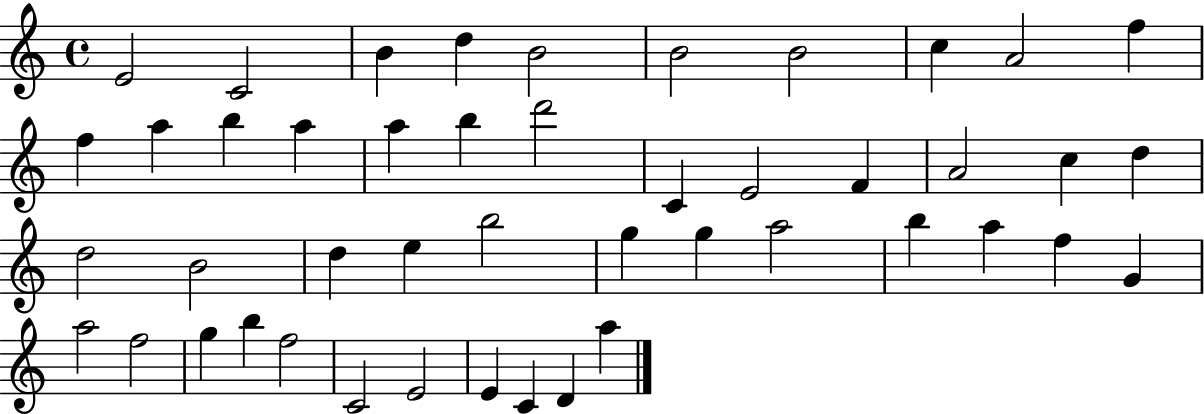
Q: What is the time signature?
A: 4/4